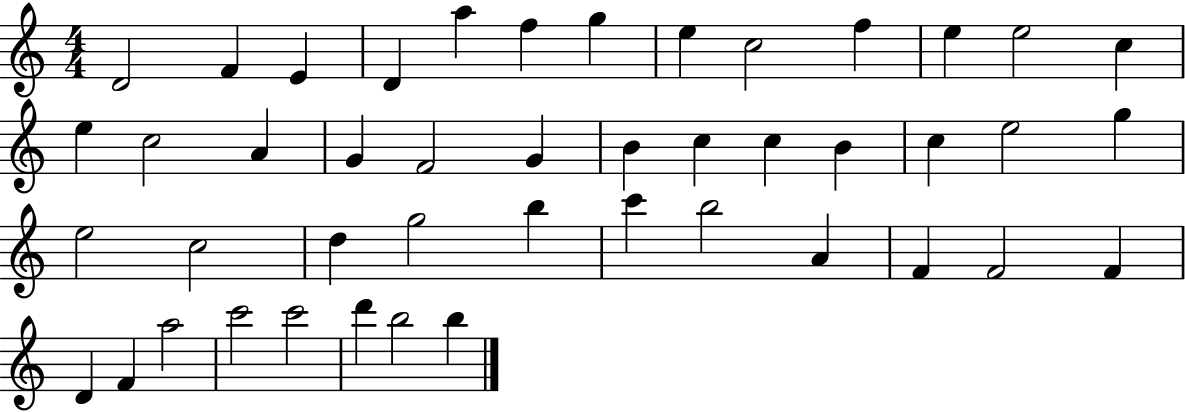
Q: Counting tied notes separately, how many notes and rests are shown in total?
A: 45